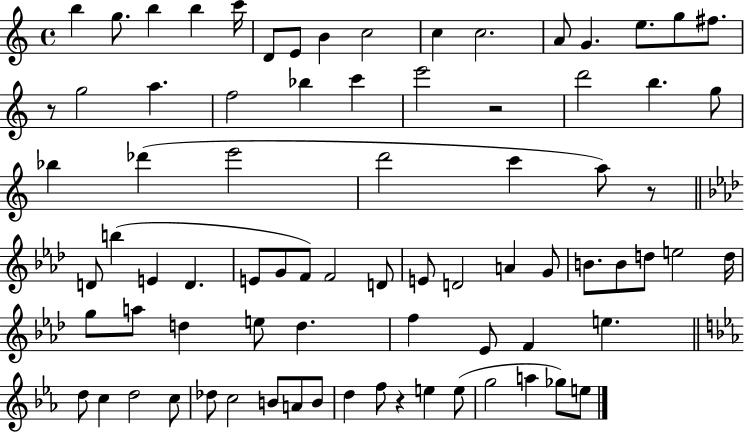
B5/q G5/e. B5/q B5/q C6/s D4/e E4/e B4/q C5/h C5/q C5/h. A4/e G4/q. E5/e. G5/e F#5/e. R/e G5/h A5/q. F5/h Bb5/q C6/q E6/h R/h D6/h B5/q. G5/e Bb5/q Db6/q E6/h D6/h C6/q A5/e R/e D4/e B5/q E4/q D4/q. E4/e G4/e F4/e F4/h D4/e E4/e D4/h A4/q G4/e B4/e. B4/e D5/e E5/h D5/s G5/e A5/e D5/q E5/e D5/q. F5/q Eb4/e F4/q E5/q. D5/e C5/q D5/h C5/e Db5/e C5/h B4/e A4/e B4/e D5/q F5/e R/q E5/q E5/e G5/h A5/q Gb5/e E5/e